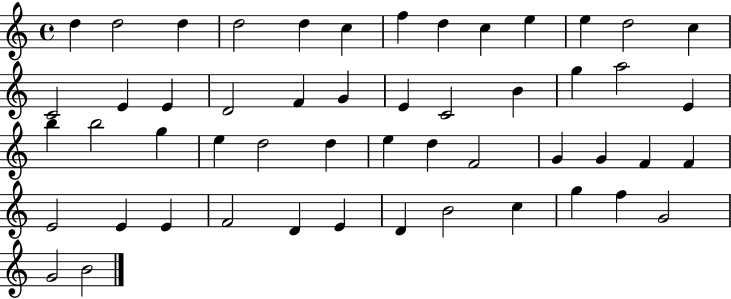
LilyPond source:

{
  \clef treble
  \time 4/4
  \defaultTimeSignature
  \key c \major
  d''4 d''2 d''4 | d''2 d''4 c''4 | f''4 d''4 c''4 e''4 | e''4 d''2 c''4 | \break c'2 e'4 e'4 | d'2 f'4 g'4 | e'4 c'2 b'4 | g''4 a''2 e'4 | \break b''4 b''2 g''4 | e''4 d''2 d''4 | e''4 d''4 f'2 | g'4 g'4 f'4 f'4 | \break e'2 e'4 e'4 | f'2 d'4 e'4 | d'4 b'2 c''4 | g''4 f''4 g'2 | \break g'2 b'2 | \bar "|."
}